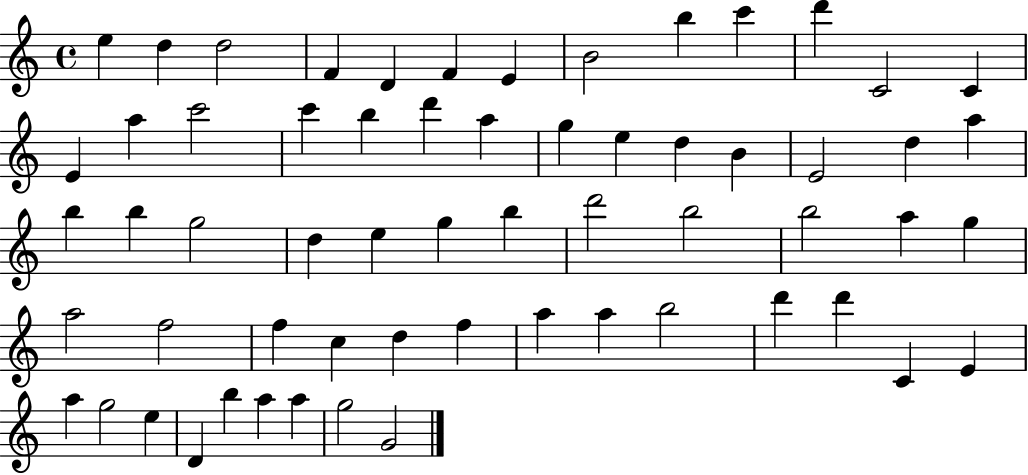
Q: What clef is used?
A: treble